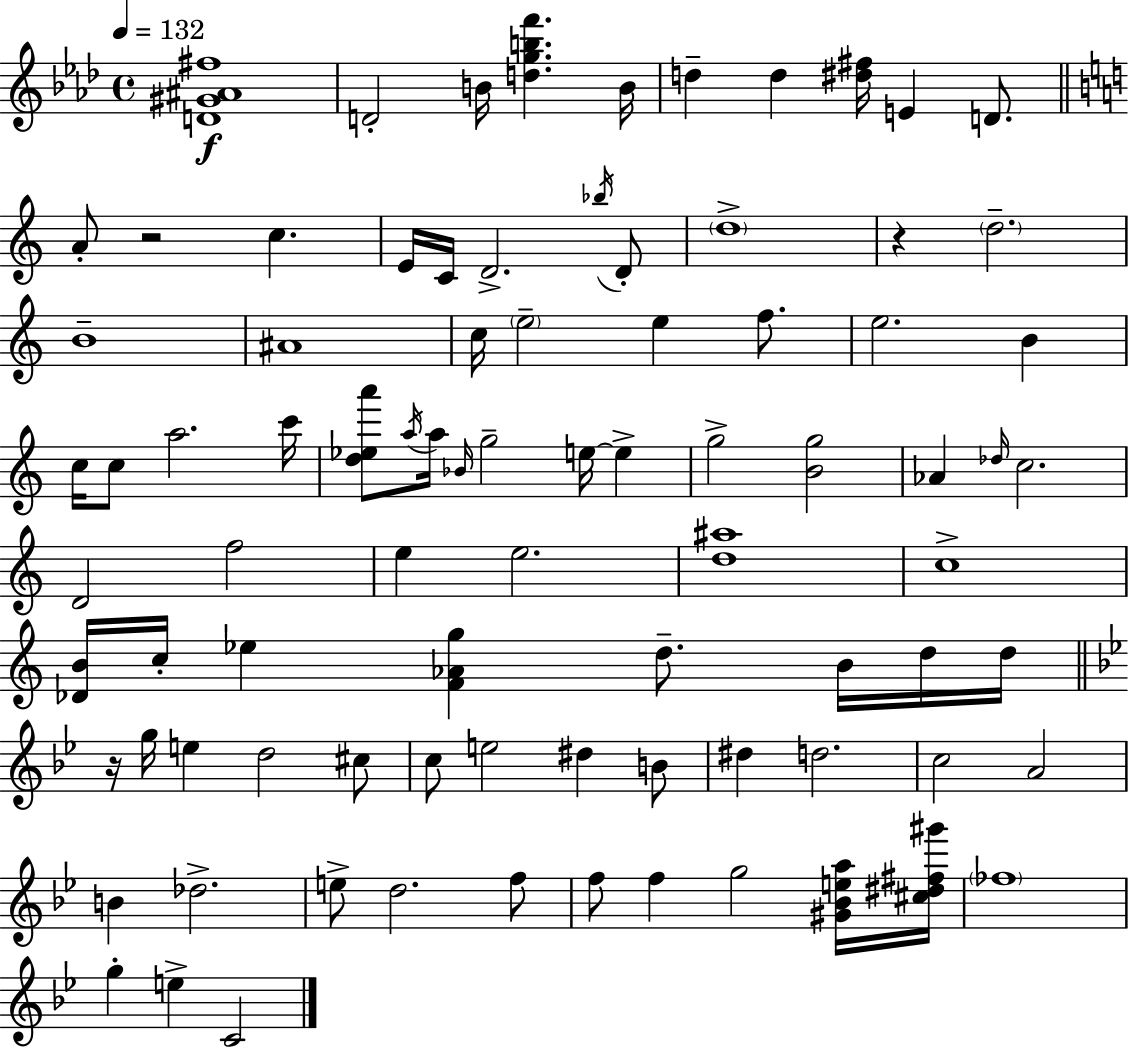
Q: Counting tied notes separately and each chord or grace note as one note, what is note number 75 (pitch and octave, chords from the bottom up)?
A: F5